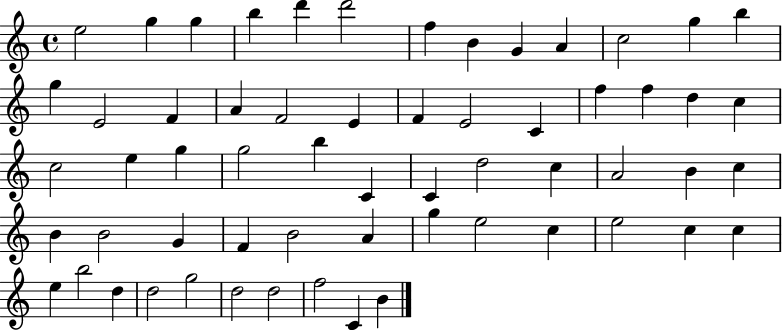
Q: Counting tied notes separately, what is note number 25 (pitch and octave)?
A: D5